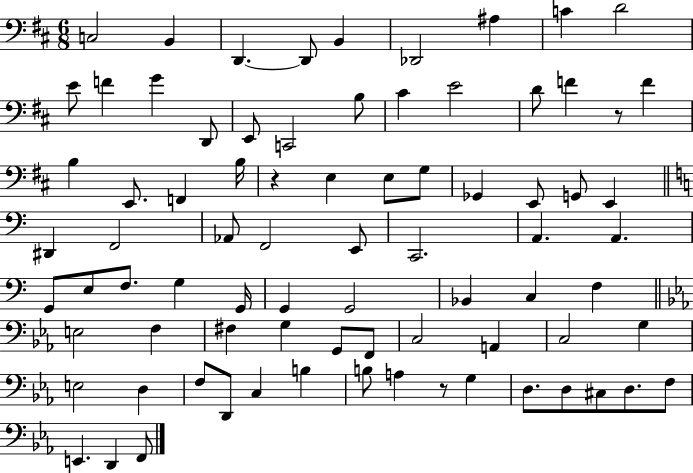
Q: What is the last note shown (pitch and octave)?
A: F2